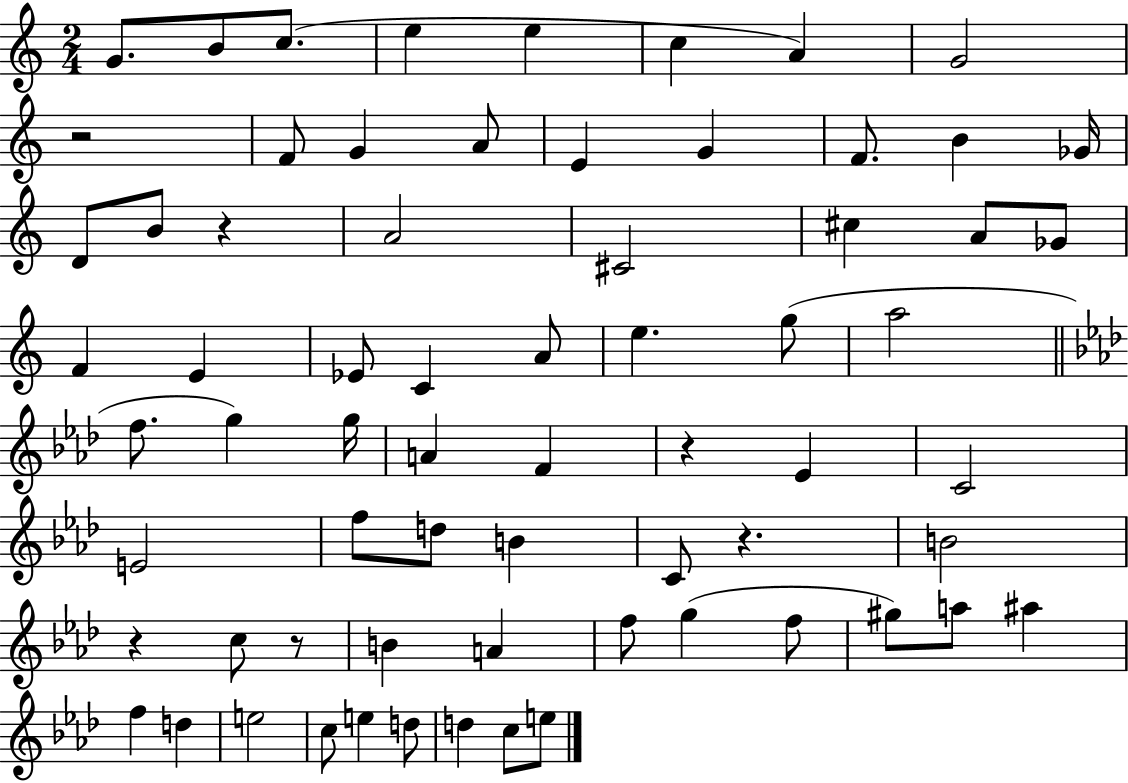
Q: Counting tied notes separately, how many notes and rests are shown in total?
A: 68